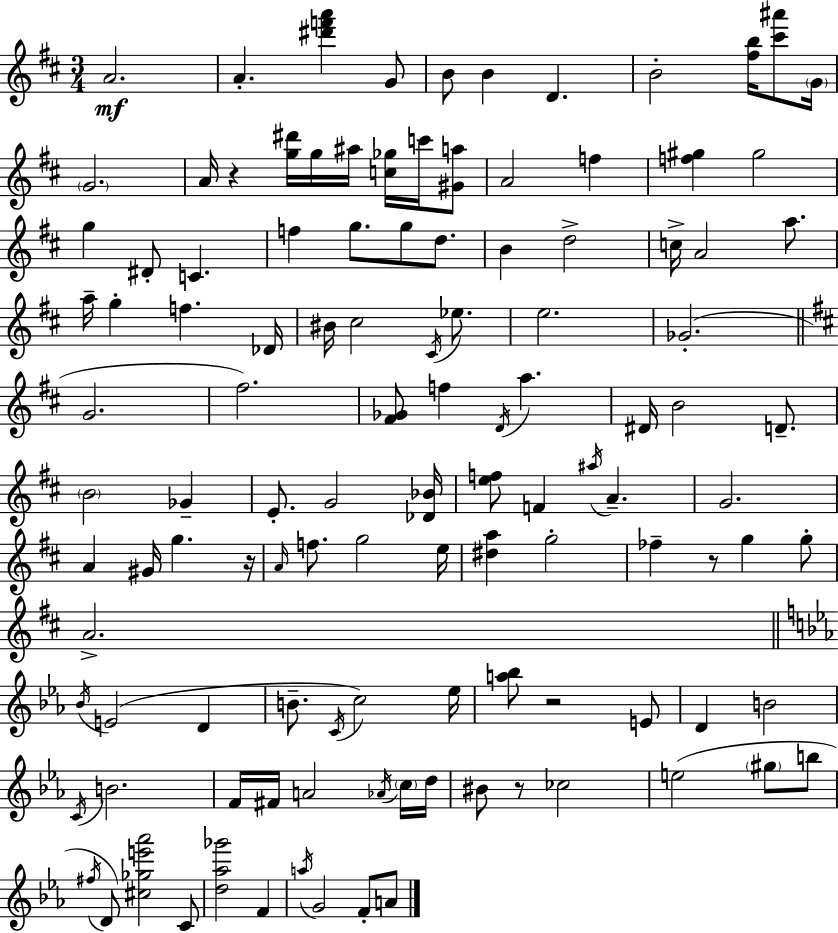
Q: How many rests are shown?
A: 5